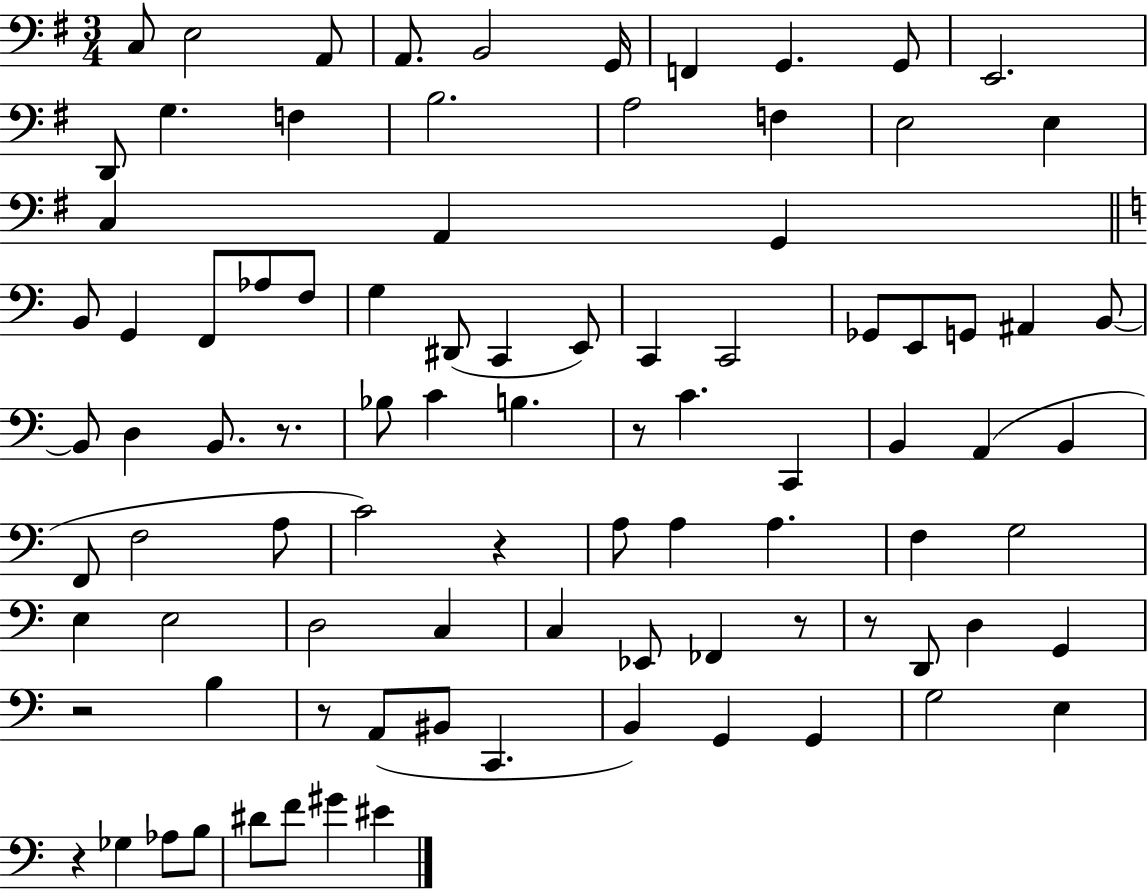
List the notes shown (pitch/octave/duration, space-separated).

C3/e E3/h A2/e A2/e. B2/h G2/s F2/q G2/q. G2/e E2/h. D2/e G3/q. F3/q B3/h. A3/h F3/q E3/h E3/q C3/q A2/q G2/q B2/e G2/q F2/e Ab3/e F3/e G3/q D#2/e C2/q E2/e C2/q C2/h Gb2/e E2/e G2/e A#2/q B2/e B2/e D3/q B2/e. R/e. Bb3/e C4/q B3/q. R/e C4/q. C2/q B2/q A2/q B2/q F2/e F3/h A3/e C4/h R/q A3/e A3/q A3/q. F3/q G3/h E3/q E3/h D3/h C3/q C3/q Eb2/e Fb2/q R/e R/e D2/e D3/q G2/q R/h B3/q R/e A2/e B#2/e C2/q. B2/q G2/q G2/q G3/h E3/q R/q Gb3/q Ab3/e B3/e D#4/e F4/e G#4/q E#4/q